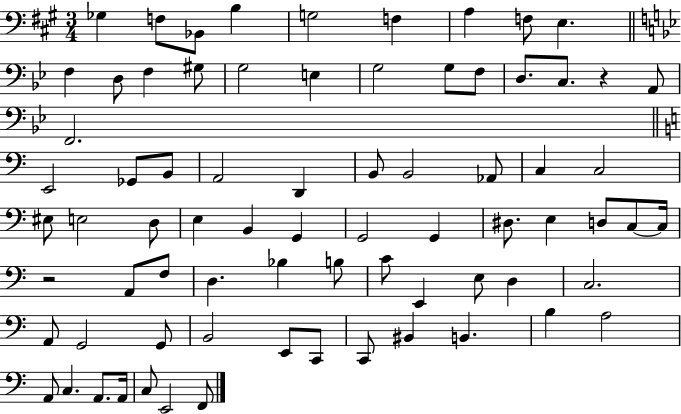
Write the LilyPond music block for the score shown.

{
  \clef bass
  \numericTimeSignature
  \time 3/4
  \key a \major
  ges4 f8 bes,8 b4 | g2 f4 | a4 f8 e4. | \bar "||" \break \key g \minor f4 d8 f4 gis8 | g2 e4 | g2 g8 f8 | d8. c8. r4 a,8 | \break f,2. | \bar "||" \break \key c \major e,2 ges,8 b,8 | a,2 d,4 | b,8 b,2 aes,8 | c4 c2 | \break eis8 e2 d8 | e4 b,4 g,4 | g,2 g,4 | dis8. e4 d8 c8~ c16 | \break r2 a,8 f8 | d4. bes4 b8 | c'8 e,4 e8 d4 | c2. | \break a,8 g,2 g,8 | b,2 e,8 c,8 | c,8 bis,4 b,4. | b4 a2 | \break a,8 c4. a,8. a,16 | c8 e,2 f,8 | \bar "|."
}